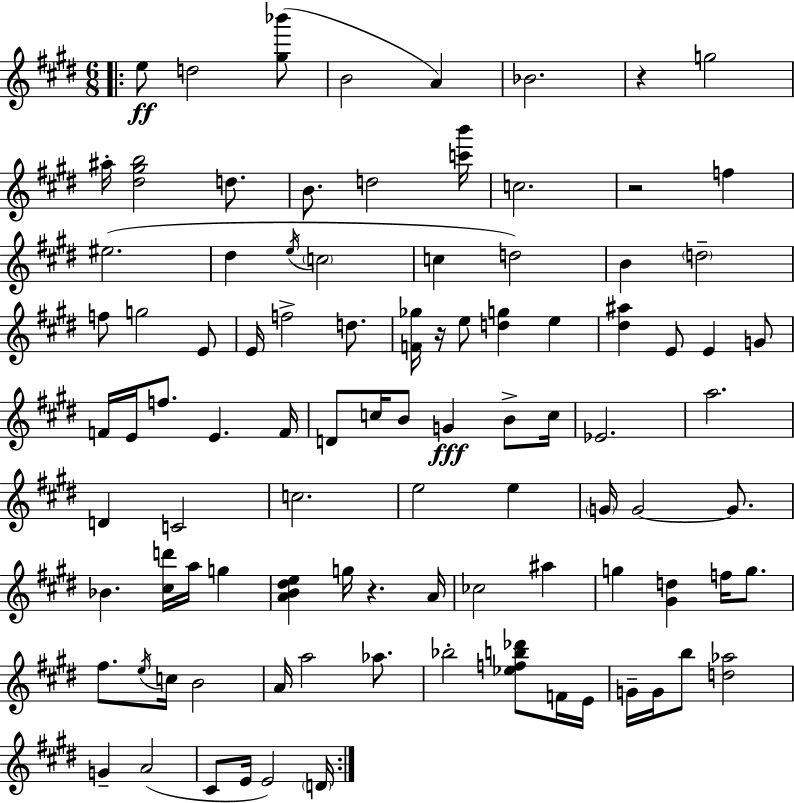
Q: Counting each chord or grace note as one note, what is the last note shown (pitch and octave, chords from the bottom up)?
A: D4